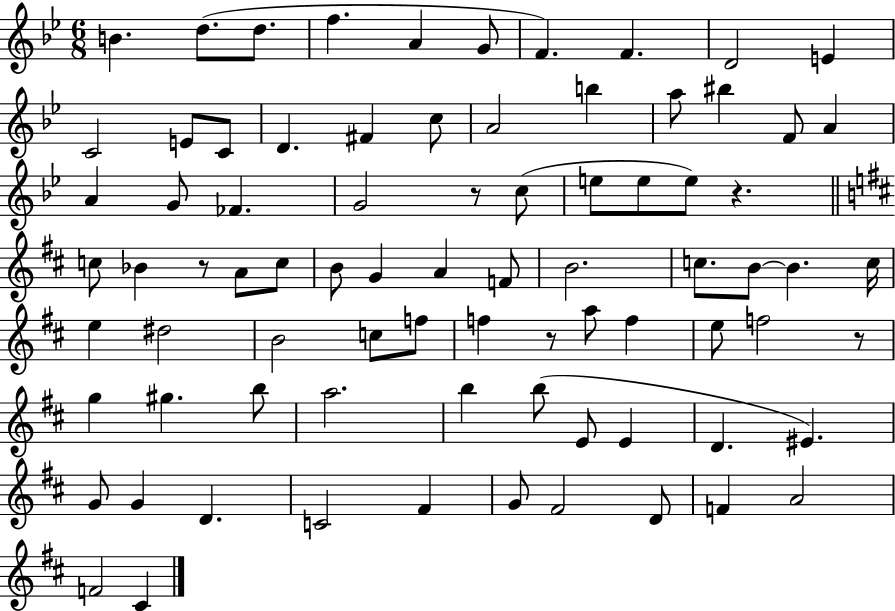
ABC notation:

X:1
T:
M:6/8
L:1/8
K:Bb
=B3 (d3/2 d3/2 | f3 A2 G | F3) F3 | D4 =E2 |
C4 =E C | D3 ^F2 c | A4 =b2 | a ^b2 F A2 |
A2 G _F3 | G4 z (c | =e =e =e) z3 ||
K:D
=c _B2 z A =c | B G2 A2 =F | B6 | =c3/2 B- B3 =c/2 |
e2 ^d4 | B4 =c =f | =f2 z a =f2 | e =f4 z |
g2 ^g3 b | a6 | b2 (b E E2 | D3 ^E3) |
G G2 D3 | =C4 F2 | G F4 D | =F2 A4 |
=F4 C2 |]